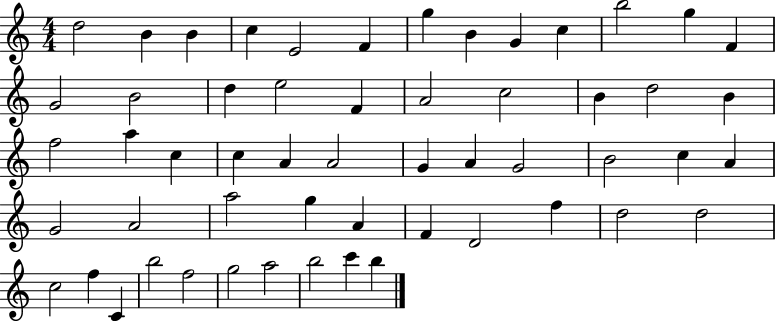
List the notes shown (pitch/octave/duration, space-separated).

D5/h B4/q B4/q C5/q E4/h F4/q G5/q B4/q G4/q C5/q B5/h G5/q F4/q G4/h B4/h D5/q E5/h F4/q A4/h C5/h B4/q D5/h B4/q F5/h A5/q C5/q C5/q A4/q A4/h G4/q A4/q G4/h B4/h C5/q A4/q G4/h A4/h A5/h G5/q A4/q F4/q D4/h F5/q D5/h D5/h C5/h F5/q C4/q B5/h F5/h G5/h A5/h B5/h C6/q B5/q